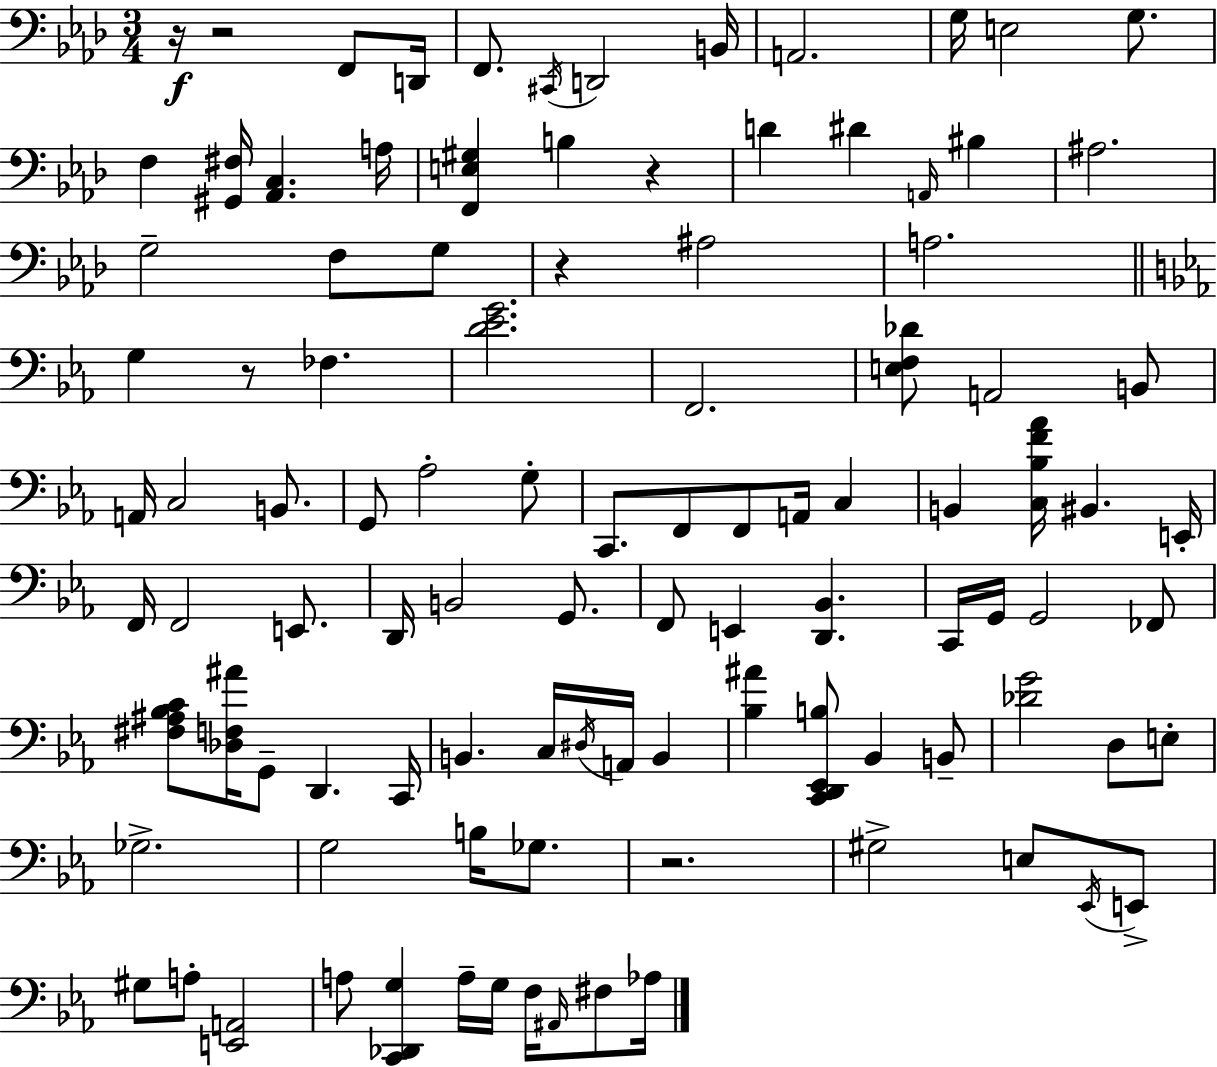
X:1
T:
M:3/4
L:1/8
K:Fm clef=bass
!f!z/2 z4 F,, =D,,/2 | F,,3/2 {/^C,,/2} =D,,4 =B,,/2 | =A,,6 | G,/2 =E,4 G,3/2 |
F,2 [^G,,^F,]/2 [A,,C,]3 =A,/2 | [F,,=E,^G,]2 =B,2 z2 | =D2 ^D2 {=A,,/2} ^B,2 | ^A,6 |
!tenuto!G,4 F, G, | z2 ^A,4 | =A,6 ||
K:Eb clef=bass
G,2 z _F,3 | [DEG]6 | F,,6 | [=E,F,_D] =A,,4 =B,, |
=A,,/2 C,4 =B,,3/2 | G,, .A,4 .G, | C,,3/2 F,, F,, =A,,/2 C,2 | =B,,2 [C,_B,FA]/2 ^B,,3 .=E,,/2 |
F,,/2 F,,4 =E,,3/2 | D,,/2 =B,,4 G,,3/2 | F,, =E,,2 [D,,B,,]3 | C,,/2 G,,/2 G,,4 _F,, |
[^F,^A,B,C] [_D,=F,^A]/2 !tenuto!G,, =D,,3 C,,/2 | =B,,3 C,/2 {/^D,/2} =A,,/2 =B,,2 | [B,^A]2 [C,,D,,E,,=B,] _B,,2 !tenuto!=B,, | [_DG]4 =D, .=E, |
!accent!_G,6 | G,4 =B,/2 _G,3/2 | z6 | !accent!^G,4 =E, {/_E,,/2} !accent!=E,, |
^G, .=A, [=E,,=A,,]4 | =A, [C,,_D,,G,]2 !tenuto!=A,/2 G,/2 F,/2 {^A,,/2} ^F, _A,/2 |]